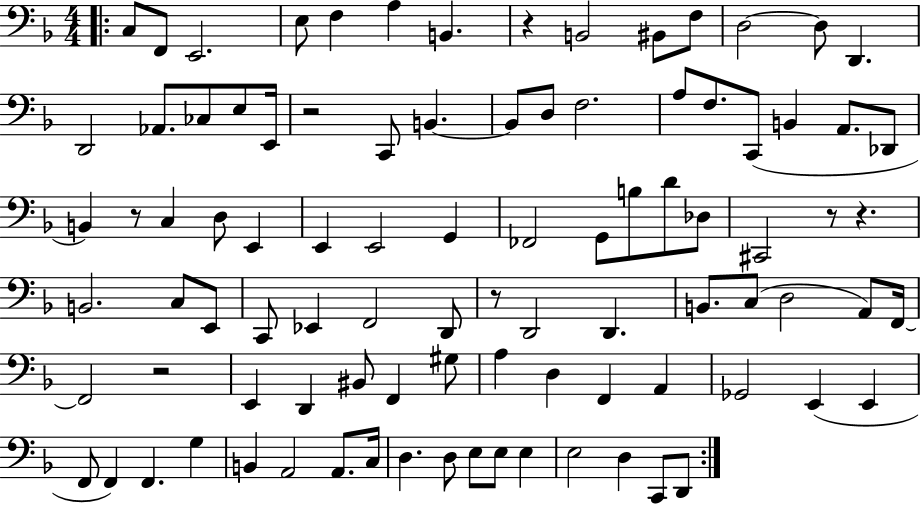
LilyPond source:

{
  \clef bass
  \numericTimeSignature
  \time 4/4
  \key f \major
  \repeat volta 2 { \bar ".|:" c8 f,8 e,2. | e8 f4 a4 b,4. | r4 b,2 bis,8 f8 | d2~ d8 d,4. | \break d,2 aes,8. ces8 e8 e,16 | r2 c,8 b,4.~ | b,8 d8 f2. | a8 f8. c,8( b,4 a,8. des,8 | \break b,4) r8 c4 d8 e,4 | e,4 e,2 g,4 | fes,2 g,8 b8 d'8 des8 | cis,2 r8 r4. | \break b,2. c8 e,8 | c,8 ees,4 f,2 d,8 | r8 d,2 d,4. | b,8. c8( d2 a,8) f,16~ | \break f,2 r2 | e,4 d,4 bis,8 f,4 gis8 | a4 d4 f,4 a,4 | ges,2 e,4( e,4 | \break f,8 f,4) f,4. g4 | b,4 a,2 a,8. c16 | d4. d8 e8 e8 e4 | e2 d4 c,8 d,8 | \break }
}